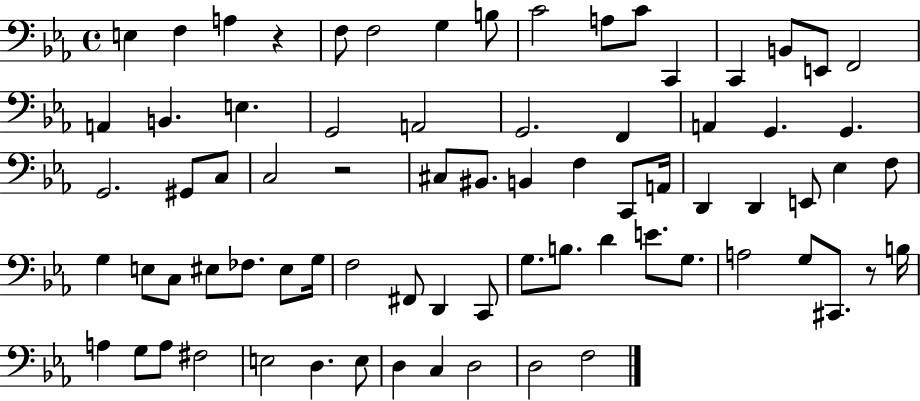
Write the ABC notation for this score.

X:1
T:
M:C
L:1/8
K:Eb clef=bass
=E,2 F,2 =A,2 z2 | F, F,4 G,2 =B, | C4 =A, C C,,2 | C,,2 =B,, =E,, F,,4 |
=A,,2 =B,,3 =E,3 | G,,4 =A,,4 | G,,6 F,,2 | =A,,2 G,,3 G,,3 |
G,,6 ^G,, C, | C,4 z4 | ^C, ^B,,3/2 =B,,2 F,2 =C,, =A,,/2 | D,,2 D,,2 =E,, _E,2 F, |
G,2 =E, C, ^E, _F,3/2 ^E, G,/2 | F,4 ^F,, D,,2 C,, | G,3/2 =B,3/2 D2 =E3/2 G,3/2 | =A,4 G, ^C,,3/2 z =B,/2 |
=A,2 G, =A, ^F,4 | =E,4 D,3 =E, | D,2 C,2 D,4 | D,4 F,4 |]